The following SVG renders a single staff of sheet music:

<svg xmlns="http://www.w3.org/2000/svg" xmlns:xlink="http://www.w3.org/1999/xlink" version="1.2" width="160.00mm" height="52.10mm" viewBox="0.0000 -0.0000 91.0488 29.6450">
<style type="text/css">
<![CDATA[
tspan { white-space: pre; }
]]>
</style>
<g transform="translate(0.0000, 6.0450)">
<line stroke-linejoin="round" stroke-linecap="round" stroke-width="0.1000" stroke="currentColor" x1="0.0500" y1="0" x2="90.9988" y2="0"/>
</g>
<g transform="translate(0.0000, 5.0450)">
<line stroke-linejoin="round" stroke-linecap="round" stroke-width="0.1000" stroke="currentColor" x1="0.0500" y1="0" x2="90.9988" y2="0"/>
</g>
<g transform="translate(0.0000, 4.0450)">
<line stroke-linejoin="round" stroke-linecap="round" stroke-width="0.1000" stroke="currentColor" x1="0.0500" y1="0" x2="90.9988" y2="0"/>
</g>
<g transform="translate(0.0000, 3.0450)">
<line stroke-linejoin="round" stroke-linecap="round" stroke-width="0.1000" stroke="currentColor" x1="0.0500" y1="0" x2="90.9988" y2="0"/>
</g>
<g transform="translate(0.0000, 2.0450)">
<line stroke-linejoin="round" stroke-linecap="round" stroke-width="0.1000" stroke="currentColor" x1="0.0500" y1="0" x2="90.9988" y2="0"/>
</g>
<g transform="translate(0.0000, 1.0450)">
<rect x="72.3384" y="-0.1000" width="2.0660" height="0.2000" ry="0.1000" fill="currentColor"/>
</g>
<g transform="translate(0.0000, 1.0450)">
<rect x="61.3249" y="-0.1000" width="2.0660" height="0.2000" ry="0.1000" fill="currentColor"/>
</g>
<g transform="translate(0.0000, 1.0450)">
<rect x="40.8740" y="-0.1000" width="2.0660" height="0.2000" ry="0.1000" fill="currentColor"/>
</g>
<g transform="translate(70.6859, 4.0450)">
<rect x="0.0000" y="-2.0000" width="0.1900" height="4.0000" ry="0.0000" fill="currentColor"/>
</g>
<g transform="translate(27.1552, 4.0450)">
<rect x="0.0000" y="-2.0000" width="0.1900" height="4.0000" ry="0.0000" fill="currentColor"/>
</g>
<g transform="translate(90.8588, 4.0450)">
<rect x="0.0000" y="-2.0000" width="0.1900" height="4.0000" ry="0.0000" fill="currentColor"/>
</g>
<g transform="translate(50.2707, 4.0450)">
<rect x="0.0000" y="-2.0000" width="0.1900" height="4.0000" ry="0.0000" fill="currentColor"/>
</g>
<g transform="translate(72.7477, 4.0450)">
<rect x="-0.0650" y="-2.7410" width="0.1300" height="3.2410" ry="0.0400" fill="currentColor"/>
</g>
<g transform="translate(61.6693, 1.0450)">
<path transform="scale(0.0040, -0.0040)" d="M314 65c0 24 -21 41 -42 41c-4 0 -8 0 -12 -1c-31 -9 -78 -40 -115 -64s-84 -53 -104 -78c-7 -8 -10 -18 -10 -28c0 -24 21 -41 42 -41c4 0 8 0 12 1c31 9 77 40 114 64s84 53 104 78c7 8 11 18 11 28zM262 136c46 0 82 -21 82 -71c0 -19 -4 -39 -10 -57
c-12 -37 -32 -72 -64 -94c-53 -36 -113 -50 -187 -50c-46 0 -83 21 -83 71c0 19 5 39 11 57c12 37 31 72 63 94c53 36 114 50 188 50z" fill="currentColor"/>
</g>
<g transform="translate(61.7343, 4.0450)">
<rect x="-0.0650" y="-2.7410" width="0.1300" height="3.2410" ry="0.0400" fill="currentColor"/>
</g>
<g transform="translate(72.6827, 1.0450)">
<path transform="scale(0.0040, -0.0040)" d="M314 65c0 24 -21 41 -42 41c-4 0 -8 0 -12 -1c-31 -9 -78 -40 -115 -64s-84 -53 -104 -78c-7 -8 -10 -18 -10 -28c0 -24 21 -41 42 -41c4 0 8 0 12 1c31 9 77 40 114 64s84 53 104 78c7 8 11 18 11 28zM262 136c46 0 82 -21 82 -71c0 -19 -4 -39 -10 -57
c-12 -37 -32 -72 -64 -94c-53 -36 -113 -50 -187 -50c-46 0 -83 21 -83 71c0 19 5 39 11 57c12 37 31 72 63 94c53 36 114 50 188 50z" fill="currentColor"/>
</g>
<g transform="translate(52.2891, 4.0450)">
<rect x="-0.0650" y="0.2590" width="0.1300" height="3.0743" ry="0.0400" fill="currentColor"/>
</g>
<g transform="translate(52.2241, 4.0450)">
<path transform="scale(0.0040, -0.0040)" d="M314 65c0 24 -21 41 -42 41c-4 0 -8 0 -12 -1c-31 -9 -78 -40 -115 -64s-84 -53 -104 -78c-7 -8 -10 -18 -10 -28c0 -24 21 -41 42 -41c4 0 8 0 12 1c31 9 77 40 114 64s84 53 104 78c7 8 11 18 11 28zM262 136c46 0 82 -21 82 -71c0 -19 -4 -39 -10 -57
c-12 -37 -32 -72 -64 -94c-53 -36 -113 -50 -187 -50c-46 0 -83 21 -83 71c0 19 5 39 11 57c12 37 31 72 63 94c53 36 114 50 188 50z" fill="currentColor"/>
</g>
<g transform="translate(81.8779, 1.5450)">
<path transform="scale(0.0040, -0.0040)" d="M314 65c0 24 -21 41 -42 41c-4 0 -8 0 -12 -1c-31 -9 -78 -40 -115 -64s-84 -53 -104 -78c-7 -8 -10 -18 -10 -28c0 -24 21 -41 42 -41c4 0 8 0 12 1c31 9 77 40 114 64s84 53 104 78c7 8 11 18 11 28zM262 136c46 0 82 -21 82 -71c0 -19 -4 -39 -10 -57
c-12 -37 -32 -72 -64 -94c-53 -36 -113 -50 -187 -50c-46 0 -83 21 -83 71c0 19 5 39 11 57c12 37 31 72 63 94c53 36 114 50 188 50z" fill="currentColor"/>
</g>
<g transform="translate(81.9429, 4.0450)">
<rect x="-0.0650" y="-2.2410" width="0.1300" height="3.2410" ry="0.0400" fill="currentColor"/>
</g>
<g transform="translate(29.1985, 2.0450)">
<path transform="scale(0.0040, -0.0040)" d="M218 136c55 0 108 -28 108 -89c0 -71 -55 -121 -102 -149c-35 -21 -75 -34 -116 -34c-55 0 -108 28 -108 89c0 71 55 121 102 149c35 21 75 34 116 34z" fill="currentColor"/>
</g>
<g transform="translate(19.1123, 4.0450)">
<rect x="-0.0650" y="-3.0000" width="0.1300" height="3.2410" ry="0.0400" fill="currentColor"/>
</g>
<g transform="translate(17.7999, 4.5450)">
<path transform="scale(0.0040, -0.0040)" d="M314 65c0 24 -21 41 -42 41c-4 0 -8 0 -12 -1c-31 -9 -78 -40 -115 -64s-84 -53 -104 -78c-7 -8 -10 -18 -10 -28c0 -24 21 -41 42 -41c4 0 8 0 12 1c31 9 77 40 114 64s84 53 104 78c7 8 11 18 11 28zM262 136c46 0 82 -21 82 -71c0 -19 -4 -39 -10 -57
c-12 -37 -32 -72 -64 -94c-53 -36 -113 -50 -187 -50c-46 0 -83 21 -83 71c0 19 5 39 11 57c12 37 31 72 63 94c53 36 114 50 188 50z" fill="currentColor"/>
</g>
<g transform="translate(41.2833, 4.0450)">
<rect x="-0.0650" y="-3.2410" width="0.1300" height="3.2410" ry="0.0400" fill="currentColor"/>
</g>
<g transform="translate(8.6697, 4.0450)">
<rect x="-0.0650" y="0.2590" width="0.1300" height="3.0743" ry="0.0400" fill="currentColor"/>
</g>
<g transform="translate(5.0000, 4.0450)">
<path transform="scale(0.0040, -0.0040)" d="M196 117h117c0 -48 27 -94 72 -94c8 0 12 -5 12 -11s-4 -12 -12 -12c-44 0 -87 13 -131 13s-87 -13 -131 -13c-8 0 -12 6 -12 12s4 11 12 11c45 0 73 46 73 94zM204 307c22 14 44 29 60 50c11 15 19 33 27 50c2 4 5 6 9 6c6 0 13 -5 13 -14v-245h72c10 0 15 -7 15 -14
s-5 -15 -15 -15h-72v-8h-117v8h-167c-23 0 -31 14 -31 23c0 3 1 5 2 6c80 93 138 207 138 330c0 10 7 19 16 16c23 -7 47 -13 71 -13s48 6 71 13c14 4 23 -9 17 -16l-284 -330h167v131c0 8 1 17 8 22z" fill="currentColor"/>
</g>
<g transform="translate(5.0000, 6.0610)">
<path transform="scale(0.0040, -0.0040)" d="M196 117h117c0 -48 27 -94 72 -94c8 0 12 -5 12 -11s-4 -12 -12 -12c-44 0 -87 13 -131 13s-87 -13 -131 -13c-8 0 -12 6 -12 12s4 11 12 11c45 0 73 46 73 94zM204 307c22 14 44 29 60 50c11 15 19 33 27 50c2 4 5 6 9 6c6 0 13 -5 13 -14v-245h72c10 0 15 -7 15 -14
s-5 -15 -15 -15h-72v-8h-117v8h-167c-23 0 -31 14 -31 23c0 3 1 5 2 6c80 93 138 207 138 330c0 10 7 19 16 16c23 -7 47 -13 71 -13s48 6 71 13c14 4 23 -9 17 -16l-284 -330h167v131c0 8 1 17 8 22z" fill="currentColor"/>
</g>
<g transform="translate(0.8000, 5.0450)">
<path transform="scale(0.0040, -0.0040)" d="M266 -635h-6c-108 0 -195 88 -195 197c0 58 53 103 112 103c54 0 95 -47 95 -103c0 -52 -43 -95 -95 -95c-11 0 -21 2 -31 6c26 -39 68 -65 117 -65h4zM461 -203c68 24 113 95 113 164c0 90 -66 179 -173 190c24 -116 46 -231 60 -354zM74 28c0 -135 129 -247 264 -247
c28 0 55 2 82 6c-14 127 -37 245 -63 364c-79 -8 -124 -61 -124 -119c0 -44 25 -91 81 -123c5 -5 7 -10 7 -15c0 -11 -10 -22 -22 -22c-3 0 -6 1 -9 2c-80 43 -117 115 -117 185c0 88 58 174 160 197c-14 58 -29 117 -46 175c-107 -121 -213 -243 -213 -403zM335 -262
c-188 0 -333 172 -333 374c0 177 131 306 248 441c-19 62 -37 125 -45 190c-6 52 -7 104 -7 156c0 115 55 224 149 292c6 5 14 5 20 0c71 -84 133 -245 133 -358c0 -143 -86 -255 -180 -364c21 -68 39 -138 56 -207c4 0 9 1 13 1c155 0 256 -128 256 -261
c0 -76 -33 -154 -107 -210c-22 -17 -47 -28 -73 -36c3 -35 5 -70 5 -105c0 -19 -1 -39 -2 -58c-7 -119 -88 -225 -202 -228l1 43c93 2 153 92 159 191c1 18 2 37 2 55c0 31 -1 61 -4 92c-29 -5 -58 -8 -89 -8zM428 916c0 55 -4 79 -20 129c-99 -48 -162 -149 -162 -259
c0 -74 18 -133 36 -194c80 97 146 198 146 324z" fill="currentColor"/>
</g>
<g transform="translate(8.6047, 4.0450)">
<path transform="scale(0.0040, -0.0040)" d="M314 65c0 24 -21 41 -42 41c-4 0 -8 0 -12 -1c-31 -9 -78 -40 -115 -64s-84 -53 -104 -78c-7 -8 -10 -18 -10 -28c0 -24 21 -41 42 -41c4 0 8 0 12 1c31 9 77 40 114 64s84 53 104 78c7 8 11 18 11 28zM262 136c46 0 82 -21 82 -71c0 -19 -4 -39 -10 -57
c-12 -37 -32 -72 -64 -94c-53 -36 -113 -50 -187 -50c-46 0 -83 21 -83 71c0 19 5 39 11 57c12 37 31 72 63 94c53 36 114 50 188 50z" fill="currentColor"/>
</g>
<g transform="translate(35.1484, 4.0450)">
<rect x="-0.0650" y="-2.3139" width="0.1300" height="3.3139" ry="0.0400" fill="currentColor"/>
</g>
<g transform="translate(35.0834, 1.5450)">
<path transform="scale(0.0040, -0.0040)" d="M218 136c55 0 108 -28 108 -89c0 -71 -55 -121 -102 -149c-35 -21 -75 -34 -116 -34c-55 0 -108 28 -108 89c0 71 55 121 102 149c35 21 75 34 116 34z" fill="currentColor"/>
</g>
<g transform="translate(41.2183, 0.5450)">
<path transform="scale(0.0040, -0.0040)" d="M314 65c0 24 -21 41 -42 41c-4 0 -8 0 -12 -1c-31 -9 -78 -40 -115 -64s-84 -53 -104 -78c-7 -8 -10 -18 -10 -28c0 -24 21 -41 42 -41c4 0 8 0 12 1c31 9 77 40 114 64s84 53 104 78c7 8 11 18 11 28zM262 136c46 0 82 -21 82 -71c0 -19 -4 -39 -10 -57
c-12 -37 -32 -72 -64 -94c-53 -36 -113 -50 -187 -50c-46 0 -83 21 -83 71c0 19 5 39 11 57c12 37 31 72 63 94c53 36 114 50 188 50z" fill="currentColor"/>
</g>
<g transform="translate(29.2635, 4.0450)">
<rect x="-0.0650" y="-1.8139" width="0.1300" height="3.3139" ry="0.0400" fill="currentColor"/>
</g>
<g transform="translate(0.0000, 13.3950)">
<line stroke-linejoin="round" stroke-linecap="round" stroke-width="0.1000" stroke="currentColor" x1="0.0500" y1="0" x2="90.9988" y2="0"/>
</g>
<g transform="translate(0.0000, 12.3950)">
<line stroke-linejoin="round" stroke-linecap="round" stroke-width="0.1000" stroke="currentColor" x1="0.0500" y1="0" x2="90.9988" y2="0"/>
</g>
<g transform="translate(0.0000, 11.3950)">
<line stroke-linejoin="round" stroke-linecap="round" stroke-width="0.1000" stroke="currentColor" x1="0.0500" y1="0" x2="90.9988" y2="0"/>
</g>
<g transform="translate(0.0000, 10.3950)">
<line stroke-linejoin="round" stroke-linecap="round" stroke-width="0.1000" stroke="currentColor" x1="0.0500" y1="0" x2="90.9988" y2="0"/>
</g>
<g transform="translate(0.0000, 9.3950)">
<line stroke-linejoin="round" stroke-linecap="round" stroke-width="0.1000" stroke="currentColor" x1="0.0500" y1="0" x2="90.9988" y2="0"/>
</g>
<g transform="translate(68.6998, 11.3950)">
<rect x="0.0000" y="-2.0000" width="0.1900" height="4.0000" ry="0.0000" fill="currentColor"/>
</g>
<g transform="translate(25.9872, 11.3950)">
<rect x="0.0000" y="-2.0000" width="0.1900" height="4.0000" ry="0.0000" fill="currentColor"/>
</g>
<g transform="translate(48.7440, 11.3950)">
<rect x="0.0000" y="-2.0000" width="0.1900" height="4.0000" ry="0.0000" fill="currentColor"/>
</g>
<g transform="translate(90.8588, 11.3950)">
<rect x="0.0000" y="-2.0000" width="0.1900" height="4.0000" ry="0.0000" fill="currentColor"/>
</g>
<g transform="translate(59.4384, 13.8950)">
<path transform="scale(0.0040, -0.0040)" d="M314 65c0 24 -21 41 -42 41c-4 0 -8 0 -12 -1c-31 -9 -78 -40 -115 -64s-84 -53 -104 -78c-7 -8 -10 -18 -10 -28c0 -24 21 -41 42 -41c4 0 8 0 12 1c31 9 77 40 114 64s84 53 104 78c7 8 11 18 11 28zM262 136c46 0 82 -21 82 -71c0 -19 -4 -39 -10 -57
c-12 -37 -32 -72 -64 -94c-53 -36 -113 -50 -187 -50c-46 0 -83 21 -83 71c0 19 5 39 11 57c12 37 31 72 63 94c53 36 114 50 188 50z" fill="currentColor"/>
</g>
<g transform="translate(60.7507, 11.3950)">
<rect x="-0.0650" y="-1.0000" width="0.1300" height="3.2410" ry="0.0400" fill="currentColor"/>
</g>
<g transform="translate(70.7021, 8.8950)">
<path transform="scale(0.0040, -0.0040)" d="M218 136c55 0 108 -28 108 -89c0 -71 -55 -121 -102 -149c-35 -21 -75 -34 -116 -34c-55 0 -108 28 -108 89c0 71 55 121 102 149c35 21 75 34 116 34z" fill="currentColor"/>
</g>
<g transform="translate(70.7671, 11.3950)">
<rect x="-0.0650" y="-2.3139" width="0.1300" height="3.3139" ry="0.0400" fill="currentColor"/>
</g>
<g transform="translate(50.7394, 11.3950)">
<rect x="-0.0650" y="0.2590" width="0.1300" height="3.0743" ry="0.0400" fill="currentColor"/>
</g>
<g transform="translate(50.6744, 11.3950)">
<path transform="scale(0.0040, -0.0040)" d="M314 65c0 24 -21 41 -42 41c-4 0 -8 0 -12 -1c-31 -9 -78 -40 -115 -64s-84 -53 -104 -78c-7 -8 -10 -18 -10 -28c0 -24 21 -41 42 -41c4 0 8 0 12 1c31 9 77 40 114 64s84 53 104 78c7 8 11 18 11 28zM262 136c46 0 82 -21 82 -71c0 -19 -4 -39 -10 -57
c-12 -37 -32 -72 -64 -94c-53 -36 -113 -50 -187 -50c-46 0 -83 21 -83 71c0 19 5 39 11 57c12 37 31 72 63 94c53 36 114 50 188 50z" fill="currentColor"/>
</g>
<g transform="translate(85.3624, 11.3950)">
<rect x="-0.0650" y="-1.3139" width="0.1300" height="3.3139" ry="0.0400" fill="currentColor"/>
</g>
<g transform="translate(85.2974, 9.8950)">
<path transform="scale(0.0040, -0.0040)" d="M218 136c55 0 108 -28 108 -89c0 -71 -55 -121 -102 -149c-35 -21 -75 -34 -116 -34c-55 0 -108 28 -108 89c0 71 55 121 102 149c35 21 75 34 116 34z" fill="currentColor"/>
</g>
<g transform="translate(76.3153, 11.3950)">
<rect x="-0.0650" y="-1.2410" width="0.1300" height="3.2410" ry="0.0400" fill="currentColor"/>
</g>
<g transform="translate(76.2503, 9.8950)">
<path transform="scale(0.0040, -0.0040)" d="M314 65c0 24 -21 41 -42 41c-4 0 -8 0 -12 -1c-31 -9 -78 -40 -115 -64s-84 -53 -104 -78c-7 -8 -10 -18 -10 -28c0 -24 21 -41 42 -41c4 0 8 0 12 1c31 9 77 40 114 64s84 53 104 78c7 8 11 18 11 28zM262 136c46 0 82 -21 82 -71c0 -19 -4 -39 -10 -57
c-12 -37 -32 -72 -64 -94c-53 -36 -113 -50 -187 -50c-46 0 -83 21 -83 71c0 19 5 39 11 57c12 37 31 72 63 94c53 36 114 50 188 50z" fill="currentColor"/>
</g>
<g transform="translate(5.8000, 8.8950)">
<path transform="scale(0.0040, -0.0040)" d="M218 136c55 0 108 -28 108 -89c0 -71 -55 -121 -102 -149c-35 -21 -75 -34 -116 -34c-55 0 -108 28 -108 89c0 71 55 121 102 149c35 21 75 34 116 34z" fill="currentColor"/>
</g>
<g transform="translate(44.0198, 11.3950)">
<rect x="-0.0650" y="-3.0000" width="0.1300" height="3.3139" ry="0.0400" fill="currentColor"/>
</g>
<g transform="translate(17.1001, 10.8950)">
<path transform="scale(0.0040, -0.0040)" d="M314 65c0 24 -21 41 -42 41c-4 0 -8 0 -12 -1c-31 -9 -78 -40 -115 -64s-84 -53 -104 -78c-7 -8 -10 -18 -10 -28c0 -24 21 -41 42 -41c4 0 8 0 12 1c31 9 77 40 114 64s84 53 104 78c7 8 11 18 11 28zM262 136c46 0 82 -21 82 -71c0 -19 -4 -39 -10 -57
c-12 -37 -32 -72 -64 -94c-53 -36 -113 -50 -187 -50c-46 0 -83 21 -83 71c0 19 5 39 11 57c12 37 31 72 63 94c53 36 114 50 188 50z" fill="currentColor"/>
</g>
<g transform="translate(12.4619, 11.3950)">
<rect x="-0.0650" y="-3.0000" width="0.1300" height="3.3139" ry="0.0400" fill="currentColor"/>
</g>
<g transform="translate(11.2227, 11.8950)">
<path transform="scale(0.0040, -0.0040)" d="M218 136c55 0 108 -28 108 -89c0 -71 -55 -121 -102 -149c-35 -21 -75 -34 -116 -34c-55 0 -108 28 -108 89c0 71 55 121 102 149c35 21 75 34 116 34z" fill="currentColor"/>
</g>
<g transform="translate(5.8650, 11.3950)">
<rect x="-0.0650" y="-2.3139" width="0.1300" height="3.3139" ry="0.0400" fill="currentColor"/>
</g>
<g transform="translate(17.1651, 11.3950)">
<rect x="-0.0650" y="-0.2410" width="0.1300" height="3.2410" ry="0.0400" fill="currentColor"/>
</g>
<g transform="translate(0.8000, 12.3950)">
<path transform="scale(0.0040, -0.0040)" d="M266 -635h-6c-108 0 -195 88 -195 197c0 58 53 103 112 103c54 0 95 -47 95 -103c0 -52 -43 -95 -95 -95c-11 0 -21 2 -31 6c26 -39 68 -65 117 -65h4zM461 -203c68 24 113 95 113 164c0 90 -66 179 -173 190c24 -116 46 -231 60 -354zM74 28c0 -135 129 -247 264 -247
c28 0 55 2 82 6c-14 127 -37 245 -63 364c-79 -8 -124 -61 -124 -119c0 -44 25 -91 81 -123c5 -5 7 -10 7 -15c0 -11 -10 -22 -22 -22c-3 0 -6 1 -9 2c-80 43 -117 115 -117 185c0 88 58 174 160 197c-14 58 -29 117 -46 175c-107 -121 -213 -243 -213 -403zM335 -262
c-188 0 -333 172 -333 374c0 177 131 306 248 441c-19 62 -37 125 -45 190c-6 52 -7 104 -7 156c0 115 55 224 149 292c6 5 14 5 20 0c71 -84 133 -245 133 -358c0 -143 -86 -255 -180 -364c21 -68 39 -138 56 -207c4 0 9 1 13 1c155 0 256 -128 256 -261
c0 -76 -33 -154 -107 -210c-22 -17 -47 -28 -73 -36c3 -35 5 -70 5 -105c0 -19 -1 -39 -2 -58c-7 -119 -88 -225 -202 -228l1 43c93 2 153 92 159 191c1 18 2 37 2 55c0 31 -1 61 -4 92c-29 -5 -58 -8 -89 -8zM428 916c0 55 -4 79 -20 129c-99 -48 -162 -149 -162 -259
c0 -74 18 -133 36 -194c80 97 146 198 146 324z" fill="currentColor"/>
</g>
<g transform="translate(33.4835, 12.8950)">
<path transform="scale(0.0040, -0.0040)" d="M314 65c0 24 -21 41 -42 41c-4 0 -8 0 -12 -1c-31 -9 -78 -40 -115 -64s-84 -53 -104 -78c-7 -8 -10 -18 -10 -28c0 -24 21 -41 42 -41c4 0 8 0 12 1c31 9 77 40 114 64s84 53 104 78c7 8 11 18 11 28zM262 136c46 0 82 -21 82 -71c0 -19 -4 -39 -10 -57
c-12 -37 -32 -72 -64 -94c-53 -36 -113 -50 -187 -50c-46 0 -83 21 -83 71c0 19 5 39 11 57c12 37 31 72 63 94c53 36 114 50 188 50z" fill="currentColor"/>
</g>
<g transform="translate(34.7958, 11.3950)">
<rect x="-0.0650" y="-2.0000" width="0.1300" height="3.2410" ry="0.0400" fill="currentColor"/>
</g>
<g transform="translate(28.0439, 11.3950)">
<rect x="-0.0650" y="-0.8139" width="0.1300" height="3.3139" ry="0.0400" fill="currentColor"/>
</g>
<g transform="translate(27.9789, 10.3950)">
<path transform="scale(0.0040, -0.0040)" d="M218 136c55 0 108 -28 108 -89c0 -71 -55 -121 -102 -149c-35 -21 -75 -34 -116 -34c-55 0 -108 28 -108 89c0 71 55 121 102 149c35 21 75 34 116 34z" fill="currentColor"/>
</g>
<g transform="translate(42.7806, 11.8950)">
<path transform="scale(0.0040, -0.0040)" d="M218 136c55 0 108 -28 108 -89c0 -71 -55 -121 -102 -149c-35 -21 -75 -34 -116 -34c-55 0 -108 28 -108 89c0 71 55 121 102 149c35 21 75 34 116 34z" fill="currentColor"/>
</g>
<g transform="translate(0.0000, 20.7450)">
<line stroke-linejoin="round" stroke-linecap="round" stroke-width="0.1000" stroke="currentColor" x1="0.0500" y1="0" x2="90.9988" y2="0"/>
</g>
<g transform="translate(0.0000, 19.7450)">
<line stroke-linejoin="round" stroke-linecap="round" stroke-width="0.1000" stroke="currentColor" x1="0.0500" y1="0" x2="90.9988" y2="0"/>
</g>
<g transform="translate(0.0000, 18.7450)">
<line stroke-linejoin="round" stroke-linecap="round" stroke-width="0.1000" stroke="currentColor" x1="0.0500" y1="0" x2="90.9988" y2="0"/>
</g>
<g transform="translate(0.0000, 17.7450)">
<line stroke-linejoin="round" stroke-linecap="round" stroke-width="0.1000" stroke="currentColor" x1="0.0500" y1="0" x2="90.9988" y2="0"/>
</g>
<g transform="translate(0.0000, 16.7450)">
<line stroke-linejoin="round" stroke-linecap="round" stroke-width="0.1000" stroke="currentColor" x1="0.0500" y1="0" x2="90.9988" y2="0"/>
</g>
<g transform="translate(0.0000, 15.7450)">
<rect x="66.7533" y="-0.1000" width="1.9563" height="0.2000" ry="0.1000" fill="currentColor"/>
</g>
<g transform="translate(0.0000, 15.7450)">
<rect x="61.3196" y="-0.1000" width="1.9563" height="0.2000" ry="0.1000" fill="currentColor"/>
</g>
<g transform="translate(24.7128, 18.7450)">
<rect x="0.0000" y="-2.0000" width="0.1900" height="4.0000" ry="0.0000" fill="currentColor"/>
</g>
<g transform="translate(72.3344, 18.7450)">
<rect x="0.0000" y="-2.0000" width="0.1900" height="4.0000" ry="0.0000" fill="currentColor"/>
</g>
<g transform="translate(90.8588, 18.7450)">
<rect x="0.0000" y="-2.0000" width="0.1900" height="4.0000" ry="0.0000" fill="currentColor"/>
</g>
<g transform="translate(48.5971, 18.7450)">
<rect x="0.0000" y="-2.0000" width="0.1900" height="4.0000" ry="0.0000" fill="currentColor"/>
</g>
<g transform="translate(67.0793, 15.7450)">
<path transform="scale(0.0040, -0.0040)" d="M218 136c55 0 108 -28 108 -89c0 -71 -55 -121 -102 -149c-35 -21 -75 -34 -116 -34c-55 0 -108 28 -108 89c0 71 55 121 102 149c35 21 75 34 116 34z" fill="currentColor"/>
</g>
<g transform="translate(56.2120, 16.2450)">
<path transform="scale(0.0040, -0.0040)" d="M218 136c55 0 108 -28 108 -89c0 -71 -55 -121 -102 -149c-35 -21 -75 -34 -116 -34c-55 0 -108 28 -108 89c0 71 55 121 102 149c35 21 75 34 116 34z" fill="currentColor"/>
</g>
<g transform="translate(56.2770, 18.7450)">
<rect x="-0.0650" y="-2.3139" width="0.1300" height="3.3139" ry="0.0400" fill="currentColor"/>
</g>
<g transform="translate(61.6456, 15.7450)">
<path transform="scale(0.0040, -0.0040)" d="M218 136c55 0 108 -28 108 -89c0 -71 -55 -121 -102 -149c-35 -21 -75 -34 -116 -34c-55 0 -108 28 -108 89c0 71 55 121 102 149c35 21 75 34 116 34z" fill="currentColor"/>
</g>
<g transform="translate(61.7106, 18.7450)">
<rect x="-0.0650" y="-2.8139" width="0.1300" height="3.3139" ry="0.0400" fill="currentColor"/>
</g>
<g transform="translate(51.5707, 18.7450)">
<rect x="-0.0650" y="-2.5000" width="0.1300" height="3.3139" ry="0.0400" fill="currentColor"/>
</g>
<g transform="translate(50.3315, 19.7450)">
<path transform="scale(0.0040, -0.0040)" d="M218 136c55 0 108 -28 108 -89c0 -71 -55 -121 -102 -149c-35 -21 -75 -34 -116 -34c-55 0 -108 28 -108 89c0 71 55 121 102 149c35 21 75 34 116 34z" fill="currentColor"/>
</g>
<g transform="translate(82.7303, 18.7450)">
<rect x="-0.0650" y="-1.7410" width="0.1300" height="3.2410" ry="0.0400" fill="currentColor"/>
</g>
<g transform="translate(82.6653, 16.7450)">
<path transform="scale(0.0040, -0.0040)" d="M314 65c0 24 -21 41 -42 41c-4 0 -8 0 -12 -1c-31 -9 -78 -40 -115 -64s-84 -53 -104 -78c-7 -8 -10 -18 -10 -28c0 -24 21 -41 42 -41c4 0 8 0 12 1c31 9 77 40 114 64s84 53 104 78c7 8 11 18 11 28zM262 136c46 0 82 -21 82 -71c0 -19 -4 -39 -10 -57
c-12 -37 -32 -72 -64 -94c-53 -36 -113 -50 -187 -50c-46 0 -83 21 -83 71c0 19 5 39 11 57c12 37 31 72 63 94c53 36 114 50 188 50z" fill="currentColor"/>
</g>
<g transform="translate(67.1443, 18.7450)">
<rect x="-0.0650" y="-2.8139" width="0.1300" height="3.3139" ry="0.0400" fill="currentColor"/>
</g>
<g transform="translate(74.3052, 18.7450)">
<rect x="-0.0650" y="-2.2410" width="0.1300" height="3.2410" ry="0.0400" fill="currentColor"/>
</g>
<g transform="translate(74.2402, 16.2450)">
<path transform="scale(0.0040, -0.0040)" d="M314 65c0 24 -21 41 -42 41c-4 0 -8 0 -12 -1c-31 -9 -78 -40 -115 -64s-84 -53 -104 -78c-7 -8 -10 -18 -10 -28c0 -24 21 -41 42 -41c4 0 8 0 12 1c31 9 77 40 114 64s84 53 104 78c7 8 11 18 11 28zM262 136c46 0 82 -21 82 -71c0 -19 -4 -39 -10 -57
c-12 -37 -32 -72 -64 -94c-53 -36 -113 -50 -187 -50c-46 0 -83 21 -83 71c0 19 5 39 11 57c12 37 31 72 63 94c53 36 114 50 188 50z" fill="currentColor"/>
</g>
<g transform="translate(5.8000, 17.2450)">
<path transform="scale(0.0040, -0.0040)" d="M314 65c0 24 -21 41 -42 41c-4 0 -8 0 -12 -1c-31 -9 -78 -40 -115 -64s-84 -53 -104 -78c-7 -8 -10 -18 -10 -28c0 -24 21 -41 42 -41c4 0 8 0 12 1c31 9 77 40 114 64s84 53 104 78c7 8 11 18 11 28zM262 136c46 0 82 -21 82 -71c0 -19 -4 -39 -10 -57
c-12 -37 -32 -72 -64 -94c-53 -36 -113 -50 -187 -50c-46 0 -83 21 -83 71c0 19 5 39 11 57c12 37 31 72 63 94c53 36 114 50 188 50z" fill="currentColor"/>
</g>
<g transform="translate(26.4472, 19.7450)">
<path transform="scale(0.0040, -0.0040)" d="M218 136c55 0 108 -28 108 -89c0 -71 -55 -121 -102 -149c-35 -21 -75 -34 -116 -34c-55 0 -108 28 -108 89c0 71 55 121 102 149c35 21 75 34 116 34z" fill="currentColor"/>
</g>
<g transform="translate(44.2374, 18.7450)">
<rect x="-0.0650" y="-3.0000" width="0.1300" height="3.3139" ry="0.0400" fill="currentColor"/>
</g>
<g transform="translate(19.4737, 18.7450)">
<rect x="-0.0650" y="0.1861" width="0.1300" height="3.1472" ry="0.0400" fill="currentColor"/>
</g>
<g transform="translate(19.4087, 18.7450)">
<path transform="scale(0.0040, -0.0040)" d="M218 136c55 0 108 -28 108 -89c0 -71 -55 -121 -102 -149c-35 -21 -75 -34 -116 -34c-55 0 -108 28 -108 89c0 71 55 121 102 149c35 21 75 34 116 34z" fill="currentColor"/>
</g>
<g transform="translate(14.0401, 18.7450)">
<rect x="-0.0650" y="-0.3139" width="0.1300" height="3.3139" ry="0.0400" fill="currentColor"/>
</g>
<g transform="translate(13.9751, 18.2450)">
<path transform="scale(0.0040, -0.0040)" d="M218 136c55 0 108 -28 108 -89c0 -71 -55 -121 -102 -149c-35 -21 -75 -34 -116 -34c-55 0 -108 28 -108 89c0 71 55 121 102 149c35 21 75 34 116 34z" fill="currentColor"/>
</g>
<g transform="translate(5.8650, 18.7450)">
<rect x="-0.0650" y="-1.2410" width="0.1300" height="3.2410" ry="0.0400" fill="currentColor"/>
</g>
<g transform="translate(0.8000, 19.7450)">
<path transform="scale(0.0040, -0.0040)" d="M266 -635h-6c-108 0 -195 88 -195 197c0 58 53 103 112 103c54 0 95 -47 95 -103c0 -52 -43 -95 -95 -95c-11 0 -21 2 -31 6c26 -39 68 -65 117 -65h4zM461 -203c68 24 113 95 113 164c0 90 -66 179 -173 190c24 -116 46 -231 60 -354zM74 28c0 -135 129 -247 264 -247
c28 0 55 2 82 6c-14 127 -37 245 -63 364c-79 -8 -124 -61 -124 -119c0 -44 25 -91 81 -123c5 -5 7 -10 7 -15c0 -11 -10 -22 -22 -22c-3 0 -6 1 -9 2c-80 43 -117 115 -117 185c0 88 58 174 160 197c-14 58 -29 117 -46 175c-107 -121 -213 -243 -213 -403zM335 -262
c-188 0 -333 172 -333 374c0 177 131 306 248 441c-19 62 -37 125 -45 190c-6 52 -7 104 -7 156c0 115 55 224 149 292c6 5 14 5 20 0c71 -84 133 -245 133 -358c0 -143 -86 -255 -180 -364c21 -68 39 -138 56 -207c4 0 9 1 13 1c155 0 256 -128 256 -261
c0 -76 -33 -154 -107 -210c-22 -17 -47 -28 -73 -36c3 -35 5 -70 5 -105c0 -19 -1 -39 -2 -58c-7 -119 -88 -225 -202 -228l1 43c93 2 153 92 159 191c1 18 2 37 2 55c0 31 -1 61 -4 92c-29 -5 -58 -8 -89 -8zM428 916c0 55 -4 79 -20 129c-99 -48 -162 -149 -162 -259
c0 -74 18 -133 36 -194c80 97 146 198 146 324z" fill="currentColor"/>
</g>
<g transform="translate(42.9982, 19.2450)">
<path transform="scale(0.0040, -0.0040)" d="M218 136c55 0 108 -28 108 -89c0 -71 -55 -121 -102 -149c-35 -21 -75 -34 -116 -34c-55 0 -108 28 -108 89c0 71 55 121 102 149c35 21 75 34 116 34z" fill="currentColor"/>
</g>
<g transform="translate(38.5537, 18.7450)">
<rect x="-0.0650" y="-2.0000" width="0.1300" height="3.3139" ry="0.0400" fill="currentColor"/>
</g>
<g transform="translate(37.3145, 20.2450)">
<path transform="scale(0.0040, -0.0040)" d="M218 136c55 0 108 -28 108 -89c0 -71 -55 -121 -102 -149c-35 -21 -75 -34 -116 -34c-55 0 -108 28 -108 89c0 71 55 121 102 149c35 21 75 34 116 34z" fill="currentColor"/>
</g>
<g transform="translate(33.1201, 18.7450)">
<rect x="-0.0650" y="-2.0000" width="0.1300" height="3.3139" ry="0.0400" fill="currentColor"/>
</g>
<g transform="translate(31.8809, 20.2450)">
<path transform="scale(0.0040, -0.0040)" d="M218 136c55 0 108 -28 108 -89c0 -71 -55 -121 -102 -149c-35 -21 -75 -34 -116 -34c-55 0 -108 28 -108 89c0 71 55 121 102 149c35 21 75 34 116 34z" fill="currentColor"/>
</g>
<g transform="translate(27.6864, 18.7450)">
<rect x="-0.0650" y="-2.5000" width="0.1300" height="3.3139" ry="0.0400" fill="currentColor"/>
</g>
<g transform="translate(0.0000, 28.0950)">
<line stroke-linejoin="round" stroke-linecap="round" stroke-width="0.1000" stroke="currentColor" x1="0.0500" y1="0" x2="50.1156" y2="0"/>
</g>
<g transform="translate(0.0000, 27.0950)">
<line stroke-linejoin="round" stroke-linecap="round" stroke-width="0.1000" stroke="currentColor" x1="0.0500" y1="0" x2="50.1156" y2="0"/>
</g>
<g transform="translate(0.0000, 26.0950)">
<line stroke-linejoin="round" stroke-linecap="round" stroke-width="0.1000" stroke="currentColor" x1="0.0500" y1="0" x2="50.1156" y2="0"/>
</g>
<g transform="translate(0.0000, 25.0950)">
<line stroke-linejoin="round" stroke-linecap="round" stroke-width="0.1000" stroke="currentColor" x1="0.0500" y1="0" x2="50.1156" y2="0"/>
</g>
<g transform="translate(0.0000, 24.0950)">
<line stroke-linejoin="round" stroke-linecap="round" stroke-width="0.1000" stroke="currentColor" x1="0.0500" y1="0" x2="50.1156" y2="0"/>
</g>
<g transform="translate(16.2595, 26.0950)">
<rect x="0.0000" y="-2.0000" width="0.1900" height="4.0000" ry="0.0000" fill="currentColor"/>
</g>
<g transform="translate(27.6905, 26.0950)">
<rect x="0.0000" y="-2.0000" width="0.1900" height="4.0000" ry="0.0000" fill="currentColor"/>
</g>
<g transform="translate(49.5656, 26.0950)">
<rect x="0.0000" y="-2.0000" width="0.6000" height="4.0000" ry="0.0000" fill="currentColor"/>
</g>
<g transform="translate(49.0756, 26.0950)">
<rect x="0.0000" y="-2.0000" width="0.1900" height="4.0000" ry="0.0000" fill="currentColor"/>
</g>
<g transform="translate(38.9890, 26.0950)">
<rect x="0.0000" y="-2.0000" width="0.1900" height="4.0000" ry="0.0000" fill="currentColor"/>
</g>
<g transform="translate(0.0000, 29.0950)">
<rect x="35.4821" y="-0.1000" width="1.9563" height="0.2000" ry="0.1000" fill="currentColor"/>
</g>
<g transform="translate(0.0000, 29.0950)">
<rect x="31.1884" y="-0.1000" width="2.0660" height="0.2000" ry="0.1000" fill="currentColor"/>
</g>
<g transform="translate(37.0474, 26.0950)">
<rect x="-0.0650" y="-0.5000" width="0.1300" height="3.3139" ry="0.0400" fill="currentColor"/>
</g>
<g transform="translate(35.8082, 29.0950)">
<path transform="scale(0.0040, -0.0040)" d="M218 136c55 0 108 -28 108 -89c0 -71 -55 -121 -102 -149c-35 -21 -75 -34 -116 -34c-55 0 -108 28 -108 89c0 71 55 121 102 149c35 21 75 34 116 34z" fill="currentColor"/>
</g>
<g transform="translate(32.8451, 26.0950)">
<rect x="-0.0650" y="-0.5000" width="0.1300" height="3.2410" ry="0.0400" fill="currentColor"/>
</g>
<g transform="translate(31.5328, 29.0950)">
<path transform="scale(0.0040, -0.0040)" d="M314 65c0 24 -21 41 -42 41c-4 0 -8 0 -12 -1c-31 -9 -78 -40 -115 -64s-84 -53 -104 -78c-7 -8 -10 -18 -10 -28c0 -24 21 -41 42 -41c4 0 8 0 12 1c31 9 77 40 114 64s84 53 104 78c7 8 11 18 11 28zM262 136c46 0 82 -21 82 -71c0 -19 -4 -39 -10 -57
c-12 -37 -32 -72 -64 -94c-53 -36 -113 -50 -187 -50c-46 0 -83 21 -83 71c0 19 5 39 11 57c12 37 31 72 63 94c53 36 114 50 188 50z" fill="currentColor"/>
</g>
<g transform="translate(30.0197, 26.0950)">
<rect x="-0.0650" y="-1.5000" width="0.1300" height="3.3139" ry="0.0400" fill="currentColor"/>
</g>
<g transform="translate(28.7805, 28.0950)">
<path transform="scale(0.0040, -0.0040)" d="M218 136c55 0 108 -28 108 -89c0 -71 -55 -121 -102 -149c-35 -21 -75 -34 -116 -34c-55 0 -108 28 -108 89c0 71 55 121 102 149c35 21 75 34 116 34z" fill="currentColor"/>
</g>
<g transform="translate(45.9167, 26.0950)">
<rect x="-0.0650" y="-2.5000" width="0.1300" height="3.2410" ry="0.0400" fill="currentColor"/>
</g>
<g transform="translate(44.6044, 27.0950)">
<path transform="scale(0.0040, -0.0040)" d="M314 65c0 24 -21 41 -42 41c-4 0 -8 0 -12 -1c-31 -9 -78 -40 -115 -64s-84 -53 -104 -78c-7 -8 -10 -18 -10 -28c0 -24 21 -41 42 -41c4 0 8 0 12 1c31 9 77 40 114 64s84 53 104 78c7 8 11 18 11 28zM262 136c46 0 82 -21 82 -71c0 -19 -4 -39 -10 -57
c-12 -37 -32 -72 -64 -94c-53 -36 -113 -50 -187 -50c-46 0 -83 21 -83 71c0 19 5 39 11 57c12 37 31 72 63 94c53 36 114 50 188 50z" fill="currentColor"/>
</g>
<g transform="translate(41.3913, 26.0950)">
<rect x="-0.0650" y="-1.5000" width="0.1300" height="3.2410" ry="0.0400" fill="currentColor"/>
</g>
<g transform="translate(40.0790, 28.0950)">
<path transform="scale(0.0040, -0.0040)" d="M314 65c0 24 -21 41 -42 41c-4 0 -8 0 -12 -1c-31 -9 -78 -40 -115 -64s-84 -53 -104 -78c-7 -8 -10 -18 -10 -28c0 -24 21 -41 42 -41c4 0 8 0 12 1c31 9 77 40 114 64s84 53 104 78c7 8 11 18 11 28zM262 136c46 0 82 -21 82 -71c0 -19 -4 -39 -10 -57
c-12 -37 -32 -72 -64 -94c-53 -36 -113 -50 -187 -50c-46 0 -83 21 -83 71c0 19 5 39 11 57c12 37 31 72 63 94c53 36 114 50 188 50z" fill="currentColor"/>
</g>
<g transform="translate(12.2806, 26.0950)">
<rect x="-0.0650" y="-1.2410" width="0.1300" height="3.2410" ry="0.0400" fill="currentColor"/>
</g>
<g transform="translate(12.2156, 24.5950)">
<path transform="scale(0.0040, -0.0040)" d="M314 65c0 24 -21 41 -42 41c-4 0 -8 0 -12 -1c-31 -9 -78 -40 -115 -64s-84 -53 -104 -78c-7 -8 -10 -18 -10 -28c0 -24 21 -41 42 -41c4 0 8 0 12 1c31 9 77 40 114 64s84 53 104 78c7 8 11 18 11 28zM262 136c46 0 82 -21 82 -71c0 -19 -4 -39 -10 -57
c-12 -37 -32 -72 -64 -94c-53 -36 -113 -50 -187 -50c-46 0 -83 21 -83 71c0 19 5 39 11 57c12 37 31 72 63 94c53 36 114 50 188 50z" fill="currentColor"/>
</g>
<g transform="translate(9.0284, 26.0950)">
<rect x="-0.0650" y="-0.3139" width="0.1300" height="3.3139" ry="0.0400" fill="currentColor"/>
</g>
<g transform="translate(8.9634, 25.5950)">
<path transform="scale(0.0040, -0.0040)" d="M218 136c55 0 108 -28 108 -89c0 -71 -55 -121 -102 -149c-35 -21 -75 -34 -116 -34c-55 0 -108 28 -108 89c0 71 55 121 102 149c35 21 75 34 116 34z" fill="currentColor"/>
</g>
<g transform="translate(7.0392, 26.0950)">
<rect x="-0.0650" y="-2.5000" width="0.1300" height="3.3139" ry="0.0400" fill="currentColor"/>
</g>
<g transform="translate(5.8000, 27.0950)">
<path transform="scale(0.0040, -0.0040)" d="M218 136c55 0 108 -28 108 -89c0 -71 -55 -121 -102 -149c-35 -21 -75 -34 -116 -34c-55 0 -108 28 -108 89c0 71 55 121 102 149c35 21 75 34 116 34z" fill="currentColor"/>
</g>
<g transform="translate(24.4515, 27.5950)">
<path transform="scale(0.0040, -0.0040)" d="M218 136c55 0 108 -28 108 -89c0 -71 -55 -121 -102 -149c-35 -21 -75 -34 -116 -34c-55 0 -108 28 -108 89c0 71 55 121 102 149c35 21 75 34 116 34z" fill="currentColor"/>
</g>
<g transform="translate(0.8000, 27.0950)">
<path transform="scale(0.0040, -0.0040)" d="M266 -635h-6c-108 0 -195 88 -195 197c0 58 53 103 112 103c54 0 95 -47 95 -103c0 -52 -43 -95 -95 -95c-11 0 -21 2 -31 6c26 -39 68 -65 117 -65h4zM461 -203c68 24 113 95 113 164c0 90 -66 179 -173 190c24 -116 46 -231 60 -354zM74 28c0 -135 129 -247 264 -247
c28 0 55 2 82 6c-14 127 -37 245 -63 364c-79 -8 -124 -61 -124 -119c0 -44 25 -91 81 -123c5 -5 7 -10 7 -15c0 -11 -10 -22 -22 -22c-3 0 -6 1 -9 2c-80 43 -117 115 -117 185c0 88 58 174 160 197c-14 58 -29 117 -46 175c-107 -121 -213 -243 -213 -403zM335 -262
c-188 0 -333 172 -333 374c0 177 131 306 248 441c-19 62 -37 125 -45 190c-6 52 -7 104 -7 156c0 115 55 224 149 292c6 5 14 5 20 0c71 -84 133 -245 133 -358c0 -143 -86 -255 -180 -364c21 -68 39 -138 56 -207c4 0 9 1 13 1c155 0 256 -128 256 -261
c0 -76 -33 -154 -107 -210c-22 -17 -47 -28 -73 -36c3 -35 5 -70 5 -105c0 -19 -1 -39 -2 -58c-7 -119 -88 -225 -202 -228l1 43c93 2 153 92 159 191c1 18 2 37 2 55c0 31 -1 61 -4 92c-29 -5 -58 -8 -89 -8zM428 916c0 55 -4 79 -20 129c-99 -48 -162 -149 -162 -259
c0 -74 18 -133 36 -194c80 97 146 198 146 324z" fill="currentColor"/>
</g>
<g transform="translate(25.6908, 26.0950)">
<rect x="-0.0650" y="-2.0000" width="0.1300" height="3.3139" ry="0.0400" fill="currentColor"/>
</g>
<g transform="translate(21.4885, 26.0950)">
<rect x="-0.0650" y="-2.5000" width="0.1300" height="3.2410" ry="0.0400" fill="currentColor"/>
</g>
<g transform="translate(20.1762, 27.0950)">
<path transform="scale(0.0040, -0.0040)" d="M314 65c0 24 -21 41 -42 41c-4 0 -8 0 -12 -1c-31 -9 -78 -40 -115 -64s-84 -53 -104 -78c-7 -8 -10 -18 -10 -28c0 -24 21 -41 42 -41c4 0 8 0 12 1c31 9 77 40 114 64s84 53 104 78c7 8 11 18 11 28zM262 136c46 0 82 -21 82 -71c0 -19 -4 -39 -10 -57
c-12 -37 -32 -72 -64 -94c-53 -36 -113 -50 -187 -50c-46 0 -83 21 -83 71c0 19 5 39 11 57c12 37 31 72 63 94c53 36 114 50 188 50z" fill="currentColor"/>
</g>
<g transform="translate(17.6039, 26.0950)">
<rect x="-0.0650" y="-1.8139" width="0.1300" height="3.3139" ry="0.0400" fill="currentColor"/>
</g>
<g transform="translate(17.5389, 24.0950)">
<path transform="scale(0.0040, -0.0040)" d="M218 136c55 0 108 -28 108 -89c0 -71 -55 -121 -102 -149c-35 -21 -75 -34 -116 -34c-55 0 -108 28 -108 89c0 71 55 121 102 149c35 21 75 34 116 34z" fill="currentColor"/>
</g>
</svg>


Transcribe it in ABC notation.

X:1
T:
M:4/4
L:1/8
K:C
B4 A4 | f2 g2 b4 | B4 a4 | a4 g4 |
g2 A2 c4 | d2 F4 A2 | B4 D4 | g2 e4 e2 |
e4 c2 B2 | G2 F2 F2 A2 | G2 g2 a2 a2 | g4 f4 |
G2 c2 e4 | f2 G4 F2 | E2 C4 C2 | E4 G4 |]